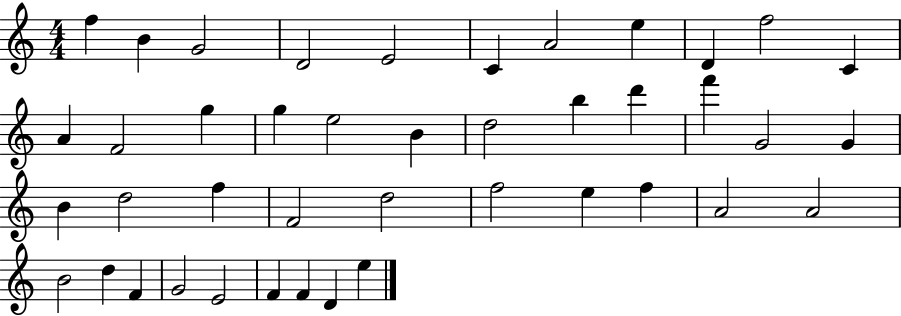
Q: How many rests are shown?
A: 0